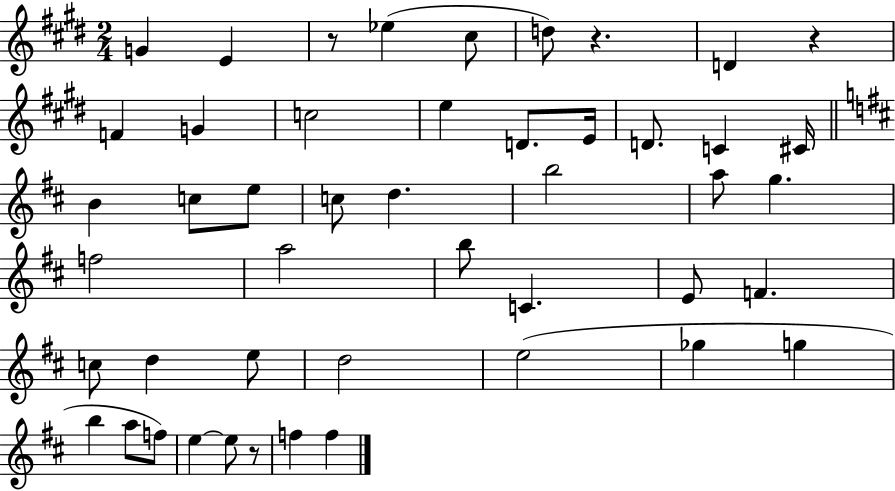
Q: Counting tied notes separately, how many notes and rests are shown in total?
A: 47